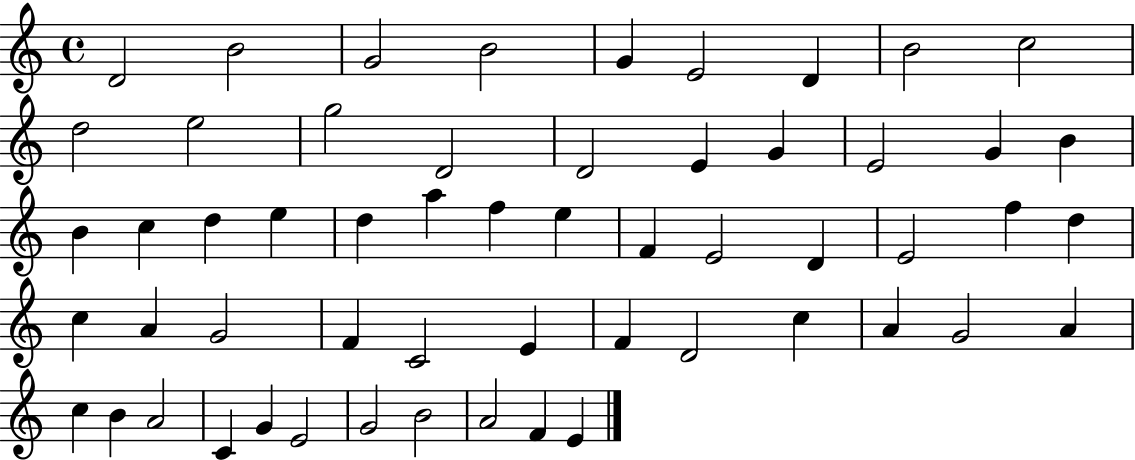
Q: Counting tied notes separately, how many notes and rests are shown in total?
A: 56